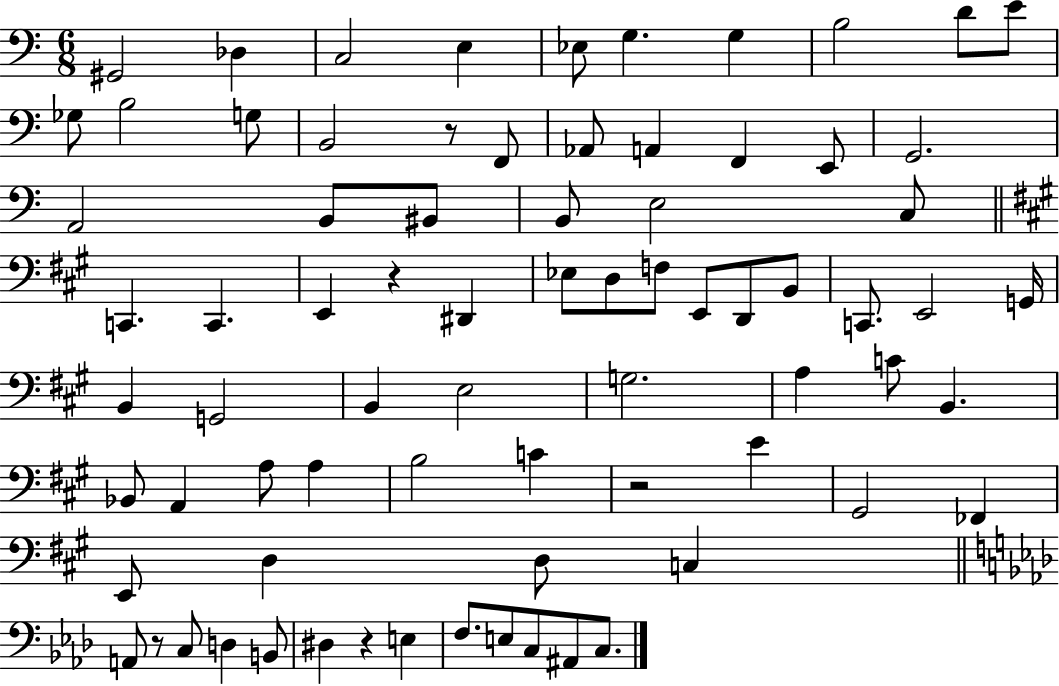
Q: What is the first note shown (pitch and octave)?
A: G#2